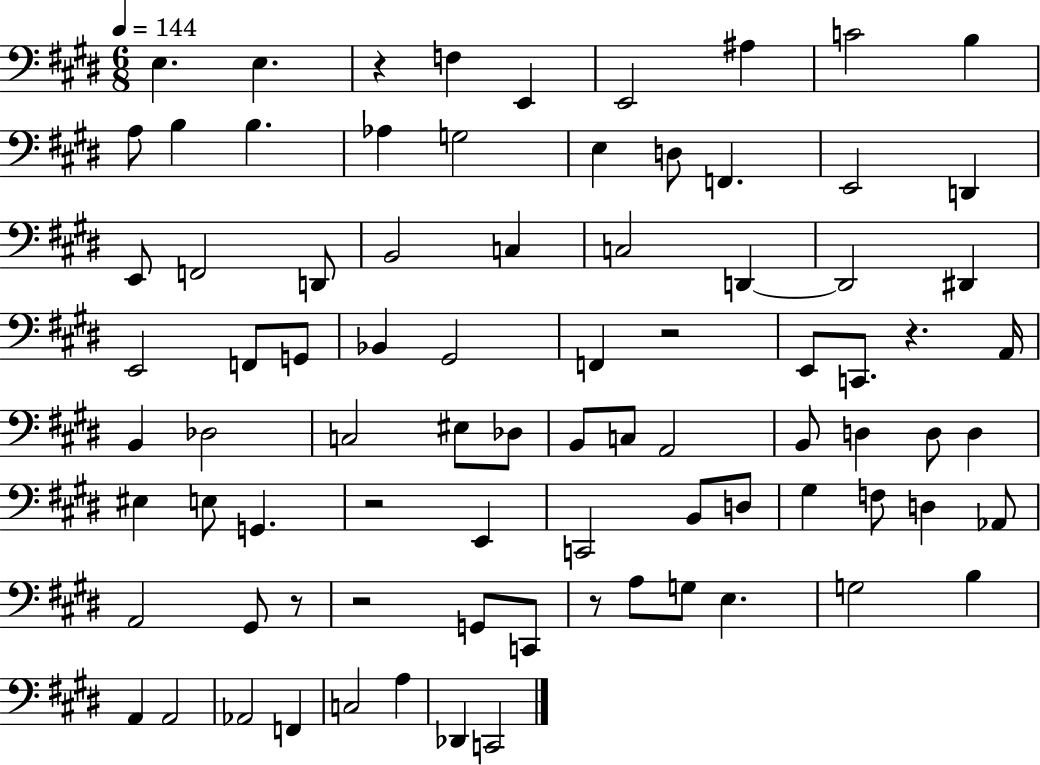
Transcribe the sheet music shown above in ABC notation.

X:1
T:
M:6/8
L:1/8
Q:1/4=144
K:E clef=bass
E,3 E,3 | z2 =F,2 E,,2 | E,,4 ^A,2 | =C4 B,2 |
A, B,2 B,3 | _A,2 =G,4 | E,2 =D, =F,,3 | E,,4 =D,,2 |
E,, =F,,4 =D,, | B,,4 =C,2 | =C,4 =D,,2- | =D,,4 ^D,,2 |
E,,4 =F,, =G,, | _B,,2 G,,4 | =F,,2 z4 | E,, =C,,3/2 z3 A,,/2 |
B,,2 _D,4 | =C,4 ^E, _D, | B,, =C, A,,4 | B,, =D,2 =D, =D,2 |
^E,2 =E, =G,,3 | z4 E,,2 | =C,,4 B,, =D, | G,2 =F, =D,2 _A,, |
A,,4 G,, z | z4 =G,, =C,, | z A, =G, E,3 | =G,4 B,2 |
A,,2 A,,4 | _A,,4 =F,,2 | =C,4 A,2 | _D,,2 =C,,4 |]